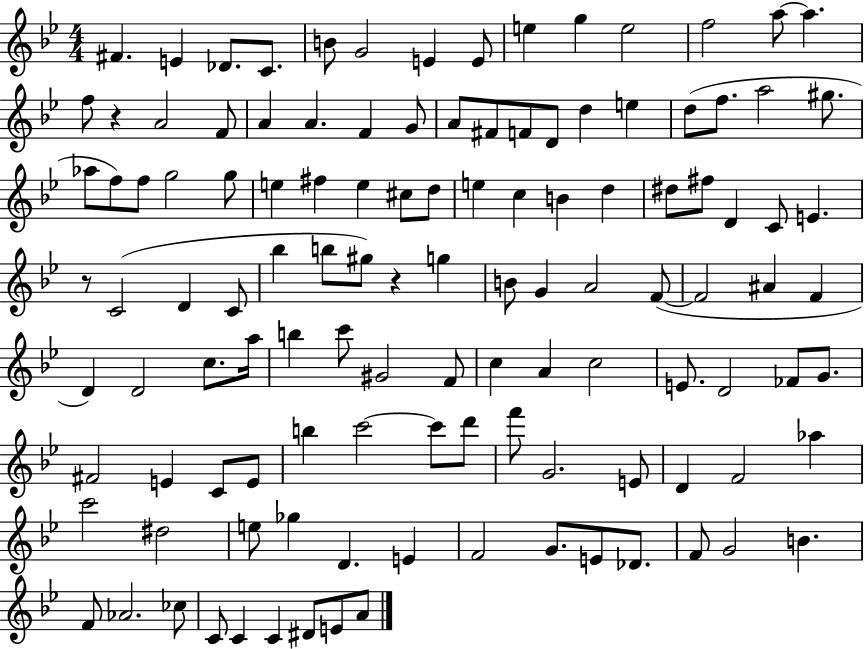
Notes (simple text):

F#4/q. E4/q Db4/e. C4/e. B4/e G4/h E4/q E4/e E5/q G5/q E5/h F5/h A5/e A5/q. F5/e R/q A4/h F4/e A4/q A4/q. F4/q G4/e A4/e F#4/e F4/e D4/e D5/q E5/q D5/e F5/e. A5/h G#5/e. Ab5/e F5/e F5/e G5/h G5/e E5/q F#5/q E5/q C#5/e D5/e E5/q C5/q B4/q D5/q D#5/e F#5/e D4/q C4/e E4/q. R/e C4/h D4/q C4/e Bb5/q B5/e G#5/e R/q G5/q B4/e G4/q A4/h F4/e F4/h A#4/q F4/q D4/q D4/h C5/e. A5/s B5/q C6/e G#4/h F4/e C5/q A4/q C5/h E4/e. D4/h Fb4/e G4/e. F#4/h E4/q C4/e E4/e B5/q C6/h C6/e D6/e F6/e G4/h. E4/e D4/q F4/h Ab5/q C6/h D#5/h E5/e Gb5/q D4/q. E4/q F4/h G4/e. E4/e Db4/e. F4/e G4/h B4/q. F4/e Ab4/h. Cb5/e C4/e C4/q C4/q D#4/e E4/e A4/e